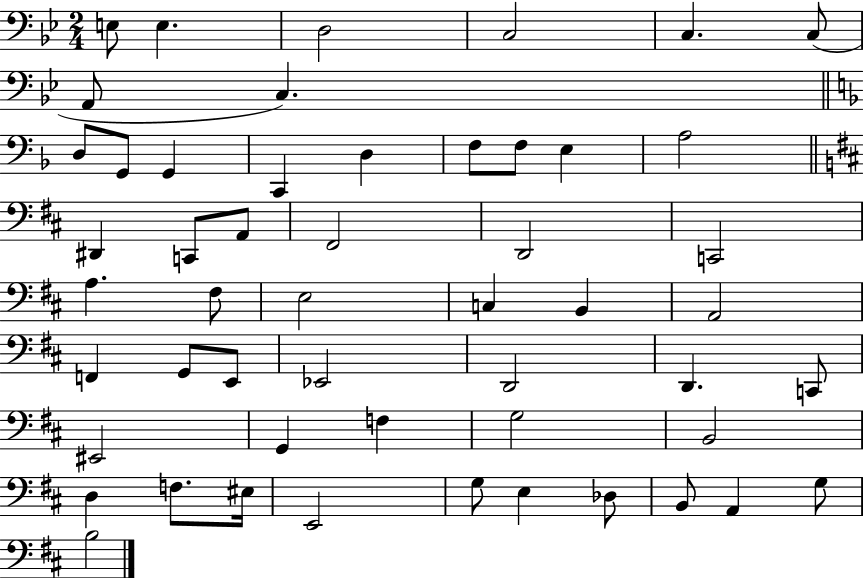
E3/e E3/q. D3/h C3/h C3/q. C3/e A2/e C3/q. D3/e G2/e G2/q C2/q D3/q F3/e F3/e E3/q A3/h D#2/q C2/e A2/e F#2/h D2/h C2/h A3/q. F#3/e E3/h C3/q B2/q A2/h F2/q G2/e E2/e Eb2/h D2/h D2/q. C2/e E#2/h G2/q F3/q G3/h B2/h D3/q F3/e. E#3/s E2/h G3/e E3/q Db3/e B2/e A2/q G3/e B3/h